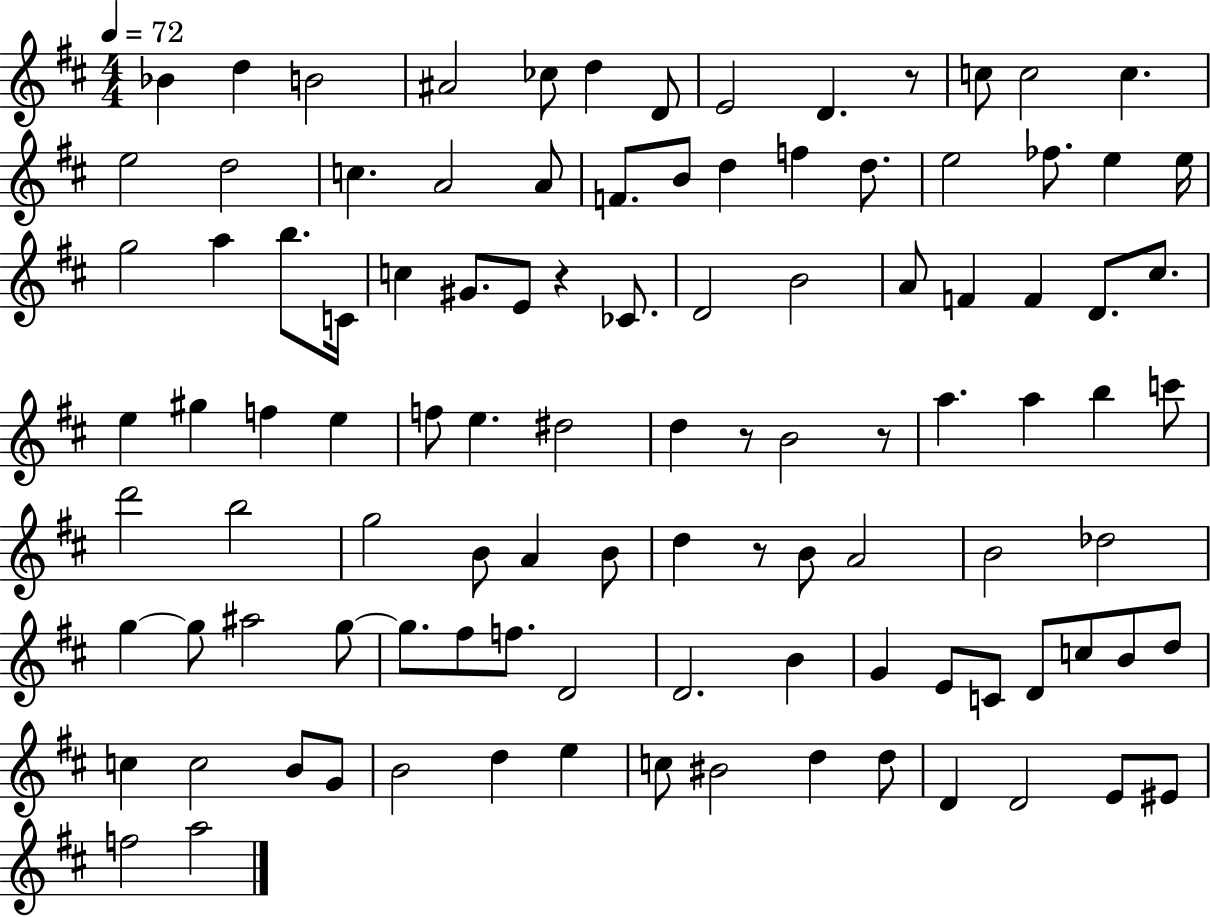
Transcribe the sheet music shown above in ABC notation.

X:1
T:
M:4/4
L:1/8
Q:1/4=72
K:D
_B2 d2 =B4 | ^A4 _c d2 D | E4 D3 z | =c =c4 =c3 |
e4 d4 | =c3 A4 A | =F3/2 B d2 =f2 d3/2 | e4 _f3/2 e2 e/2 |
g4 a2 b3/2 =C/2 | =c2 ^G3/2 E z2 _C3/2 | D4 B4 | A =F2 =F2 D3/2 c3/2 |
e2 ^g2 =f2 e2 | =f e3 ^d4 | d2 z B4 z | a3 a2 b2 =c' |
d'4 b4 | g4 B A2 B | d2 z B A4 | B4 _d4 |
g2- g ^a4 g- | g3/2 f =f3/2 D4 | D6 B2 | G2 E =C D =c B d |
=c2 =c4 B G | B4 d2 e2 | =c ^B4 d2 d | D2 D4 E ^E |
=f4 a4 |]